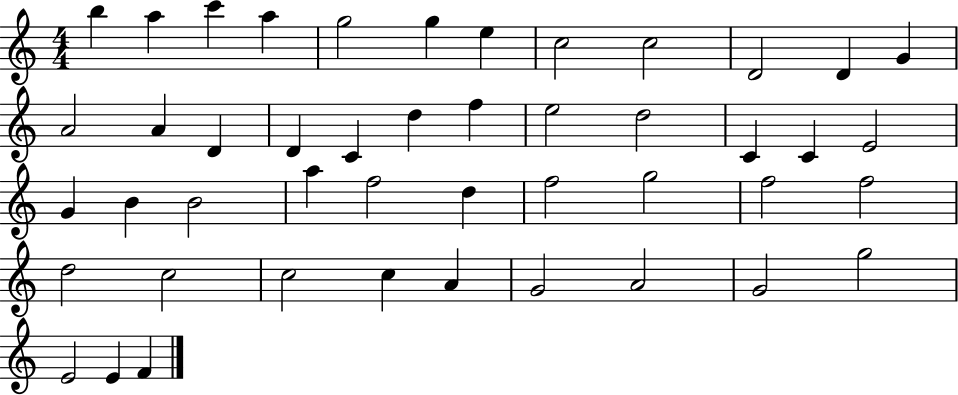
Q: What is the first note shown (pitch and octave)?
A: B5